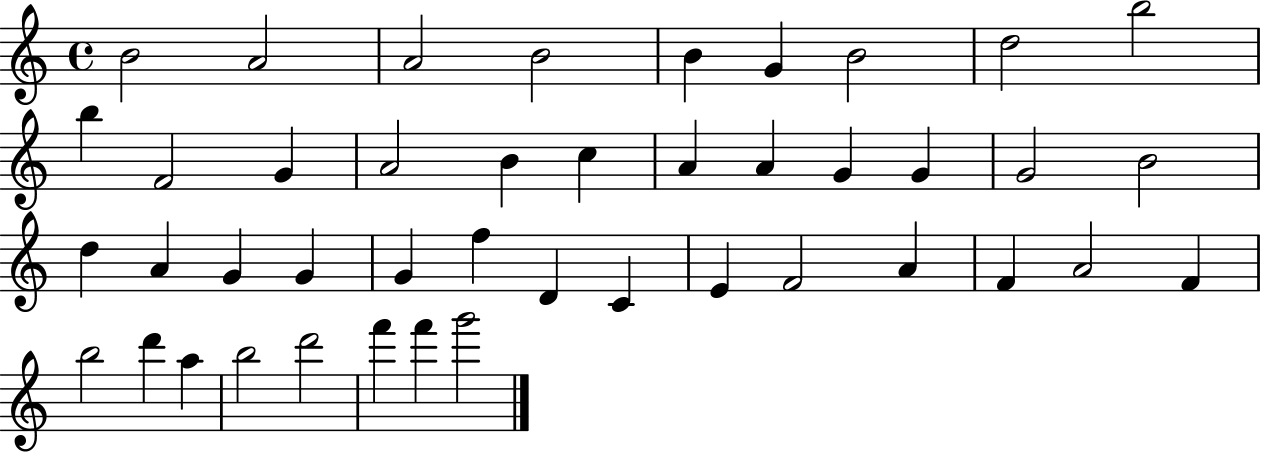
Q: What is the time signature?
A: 4/4